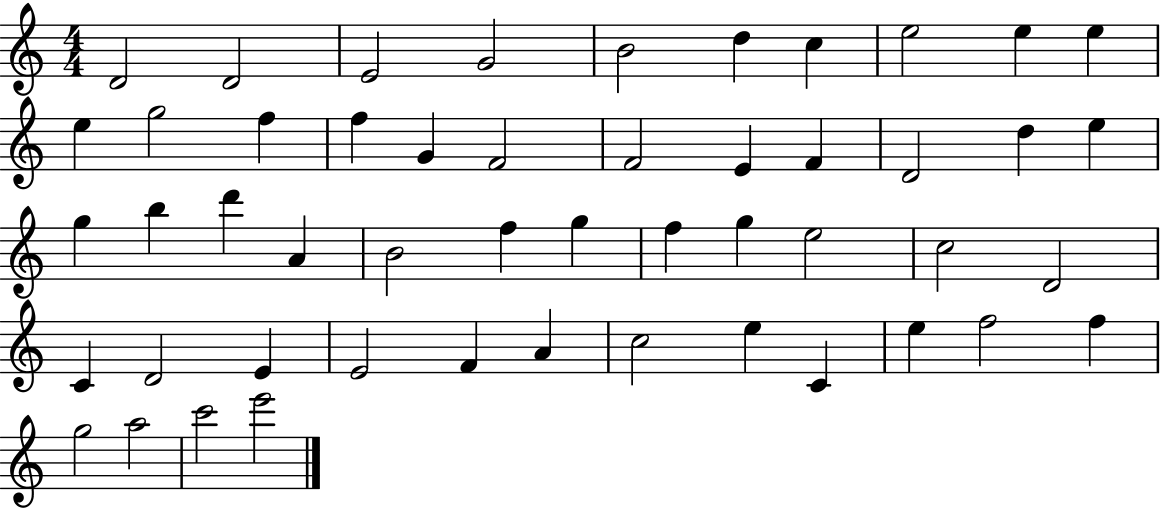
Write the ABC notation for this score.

X:1
T:
M:4/4
L:1/8
K:C
D4 D4 | E4 G4 | B4 d2 c2 | e4 e2 e2 |
e2 g4 f2 | f2 G2 F4 | F4 E2 F2 | D4 d2 e2 |
g2 b2 d'2 A2 | B4 f2 g2 | f2 g2 e4 | c4 D4 |
C2 D4 E2 | E4 F2 A2 | c4 e2 C2 | e2 f4 f2 |
g4 a4 | c'4 e'4 |]